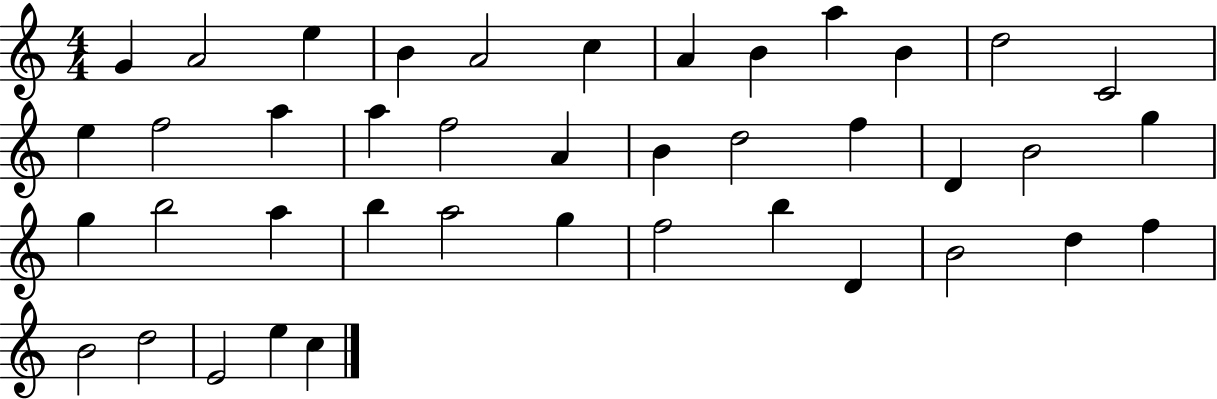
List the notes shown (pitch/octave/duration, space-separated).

G4/q A4/h E5/q B4/q A4/h C5/q A4/q B4/q A5/q B4/q D5/h C4/h E5/q F5/h A5/q A5/q F5/h A4/q B4/q D5/h F5/q D4/q B4/h G5/q G5/q B5/h A5/q B5/q A5/h G5/q F5/h B5/q D4/q B4/h D5/q F5/q B4/h D5/h E4/h E5/q C5/q